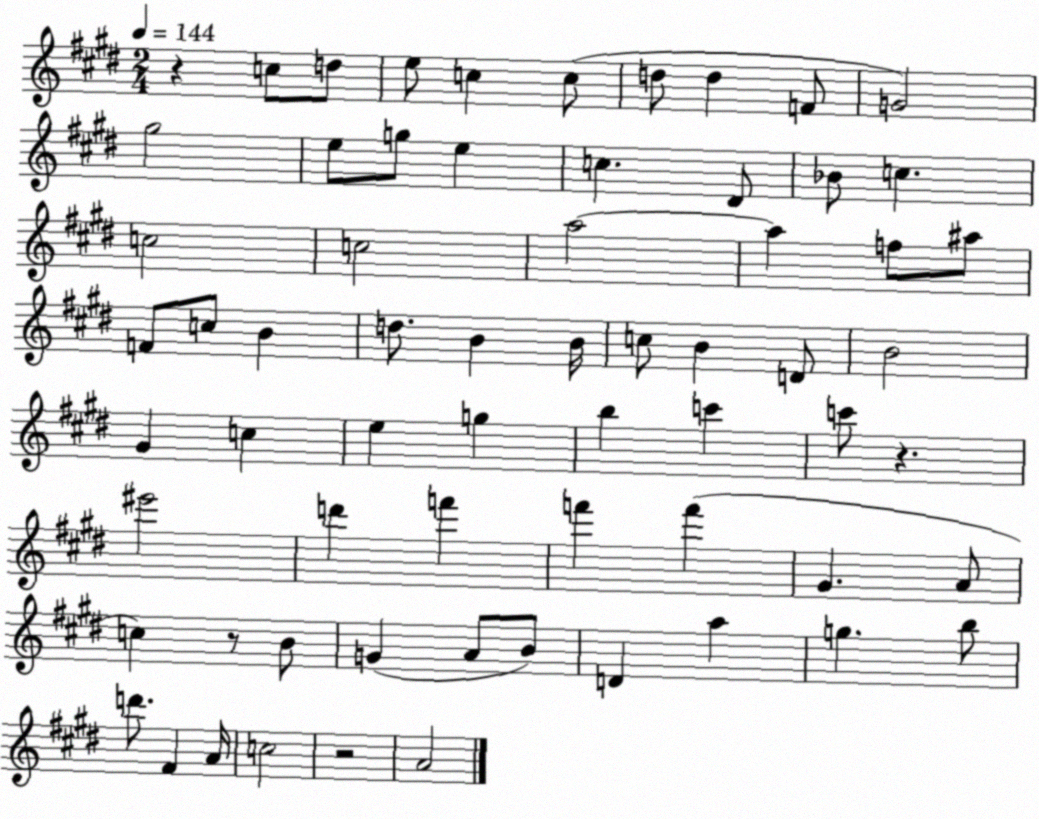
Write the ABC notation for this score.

X:1
T:
M:2/4
L:1/8
Q:1/4=144
K:E
z2 =c =d | e =c2 (=c | =d =d2 =F | =G4) |
g4 | e =g e2 | =c3 D | _B =c3 |
=c4 | =c4 | a4- | a2 =f ^a |
=F =c B2 | =d3/2 B2 B/2 | =c B2 =D | B4 |
G2 =c2 | e2 =g2 | b2 =c'2 | =c' z3 |
^e'4 | =d'2 =f'2 | =f'2 (=f'2 | G3 A |
=c2) z B | (=G2 A B) | =D2 a2 | =g3 b |
=d'3/2 F2 A/2 | =c4 | z4 | A4 |]